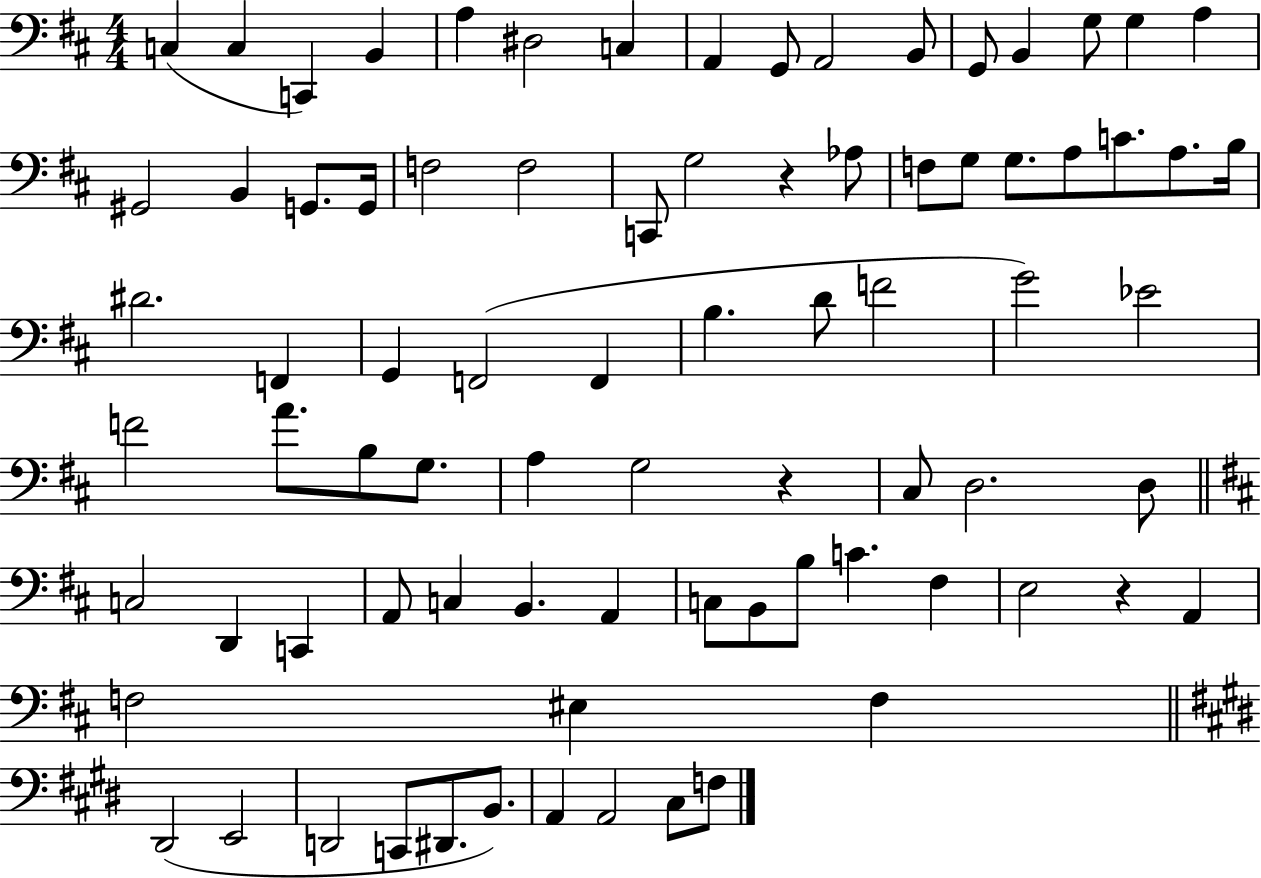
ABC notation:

X:1
T:
M:4/4
L:1/8
K:D clef=bass
(=C,2 =C,2 =C,,2) B,,2 | A,2 ^D,4 =C,2 | A,,2 G,, A,,4 B,, | G,, B,,2 G, G,2 A,2 |
^G,,4 B,,2 =G,,3/2 =G,,/2 | =F,4 =F,4 | =C,, G,4 z2 _A, | =F, G, G,3/2 A, =C3/2 A,3/2 B,/2 |
^D6 =F,,2 | G,,2 (=F,,4 =F,,2 | B,3 D =F4 | G4) _E4 |
=F4 A3/2 B, G,3/2 | A,2 G,4 z2 | C, D,6 D, ||
K:D clef=bass
=C,4 D,,2 =C,,2 | A,, =C,2 B,,3 A,,2 | =C, B,, B, =C3 F,2 | E,4 z2 A,,2 |
=F,4 ^E,2 =F,2 ||
K:E clef=bass
(D,,4 E,,4 | =D,,4 =C,, ^D,,3/2 B,,3/2) | A,,2 A,,4 C, =F, |]